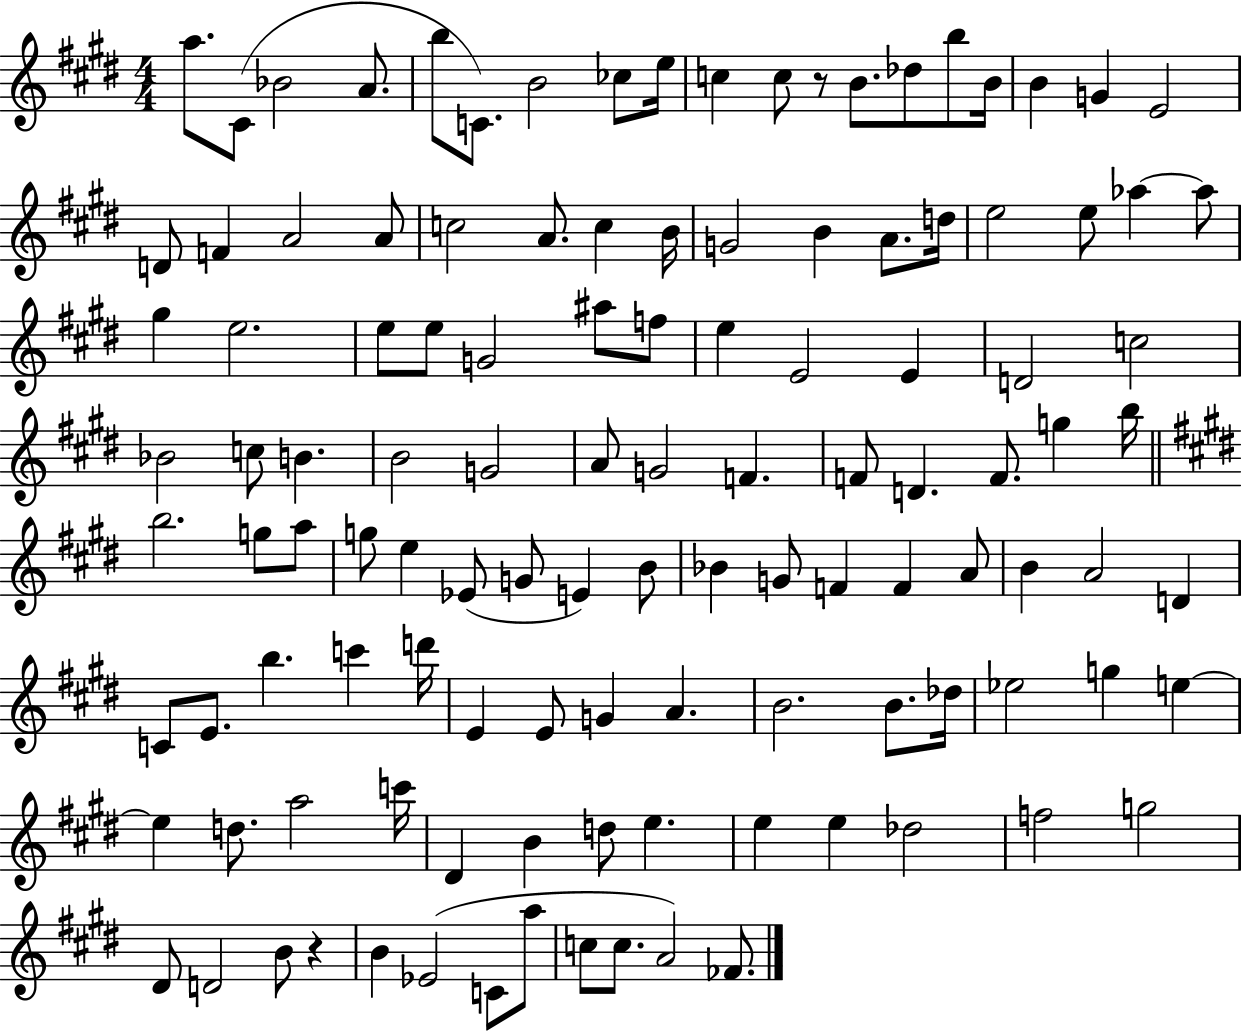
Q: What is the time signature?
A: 4/4